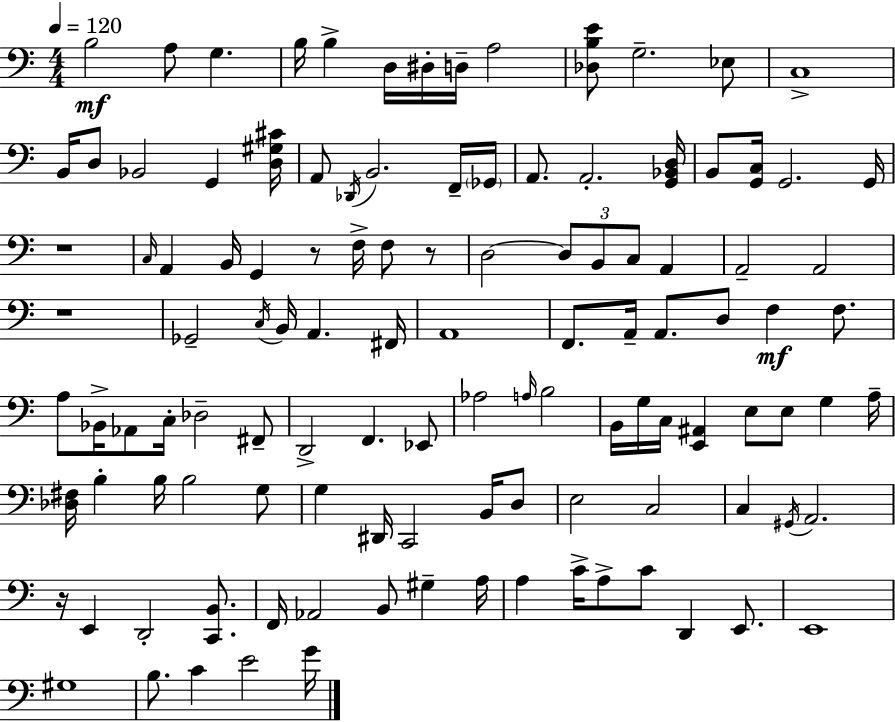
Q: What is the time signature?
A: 4/4